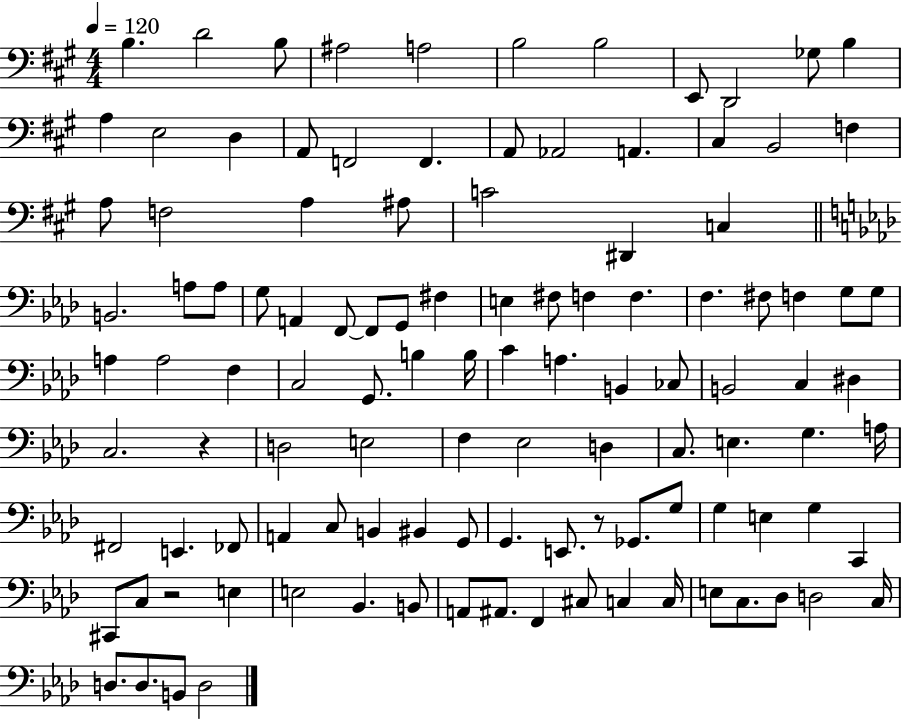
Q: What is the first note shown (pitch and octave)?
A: B3